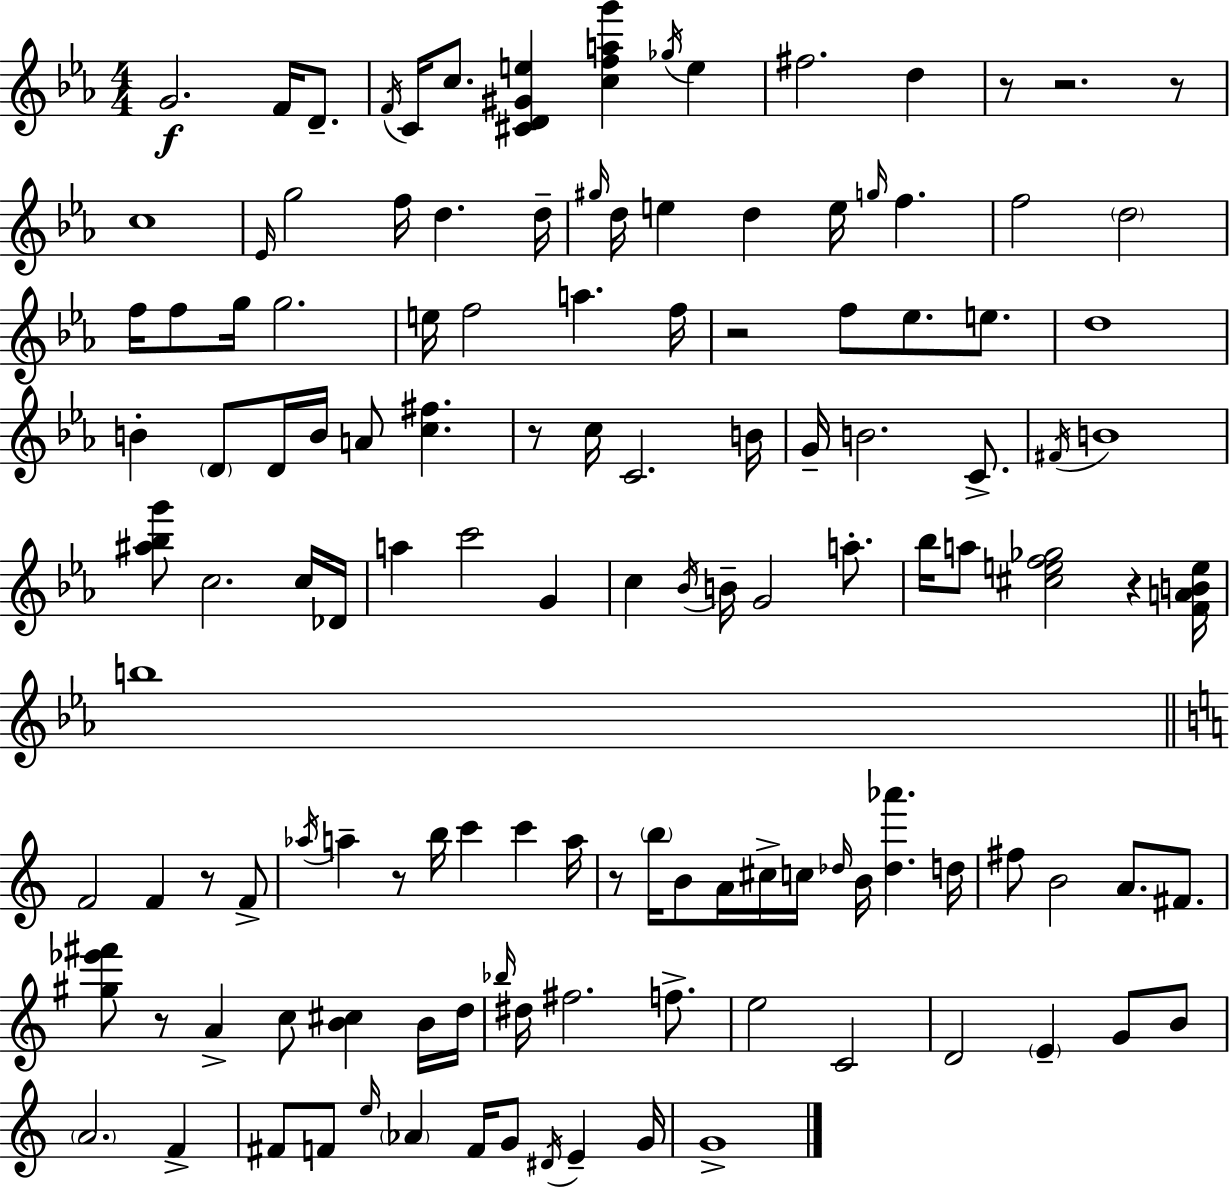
G4/h. F4/s D4/e. {F4/s} C4/s C5/e. [C#4,D4,G#4,E5]/q [C5,F5,A5,G6]/q {Gb5/s} E5/q F#5/h. D5/q R/e R/h. R/e C5/w {Eb4/s} G5/h F5/s D5/q. D5/s {G#5/s} D5/s E5/q D5/q E5/s {G5/s} F5/q. F5/h D5/h F5/s F5/e G5/s G5/h. E5/s F5/h A5/q. F5/s R/h F5/e Eb5/e. E5/e. D5/w B4/q D4/e D4/s B4/s A4/e [C5,F#5]/q. R/e C5/s C4/h. B4/s G4/s B4/h. C4/e. {F#4/s} B4/w [A#5,Bb5,G6]/e C5/h. C5/s Db4/s A5/q C6/h G4/q C5/q {Bb4/s} B4/s G4/h A5/e. Bb5/s A5/e [C#5,E5,F5,Gb5]/h R/q [F4,A4,B4,E5]/s B5/w F4/h F4/q R/e F4/e {Ab5/s} A5/q R/e B5/s C6/q C6/q A5/s R/e B5/s B4/e A4/s C#5/s C5/s {Db5/s} B4/s [Db5,Ab6]/q. D5/s F#5/e B4/h A4/e. F#4/e. [G#5,Eb6,F#6]/e R/e A4/q C5/e [B4,C#5]/q B4/s D5/s {Bb5/s} D#5/s F#5/h. F5/e. E5/h C4/h D4/h E4/q G4/e B4/e A4/h. F4/q F#4/e F4/e {E5/s} Ab4/q F4/s G4/e {D#4/s} E4/q G4/s G4/w